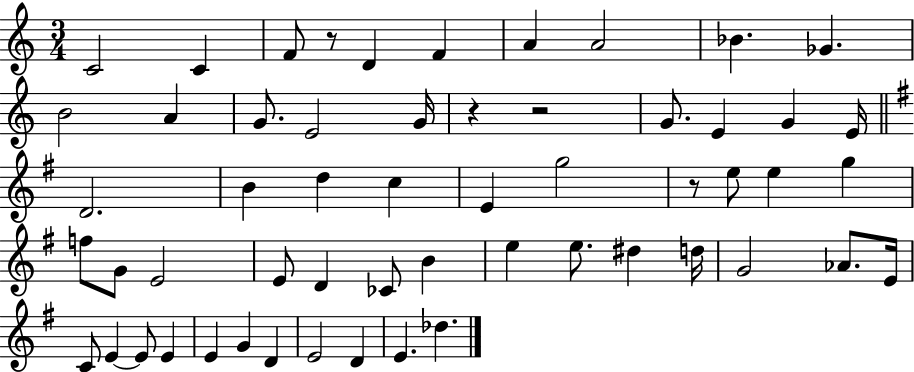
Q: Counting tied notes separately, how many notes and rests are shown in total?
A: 56